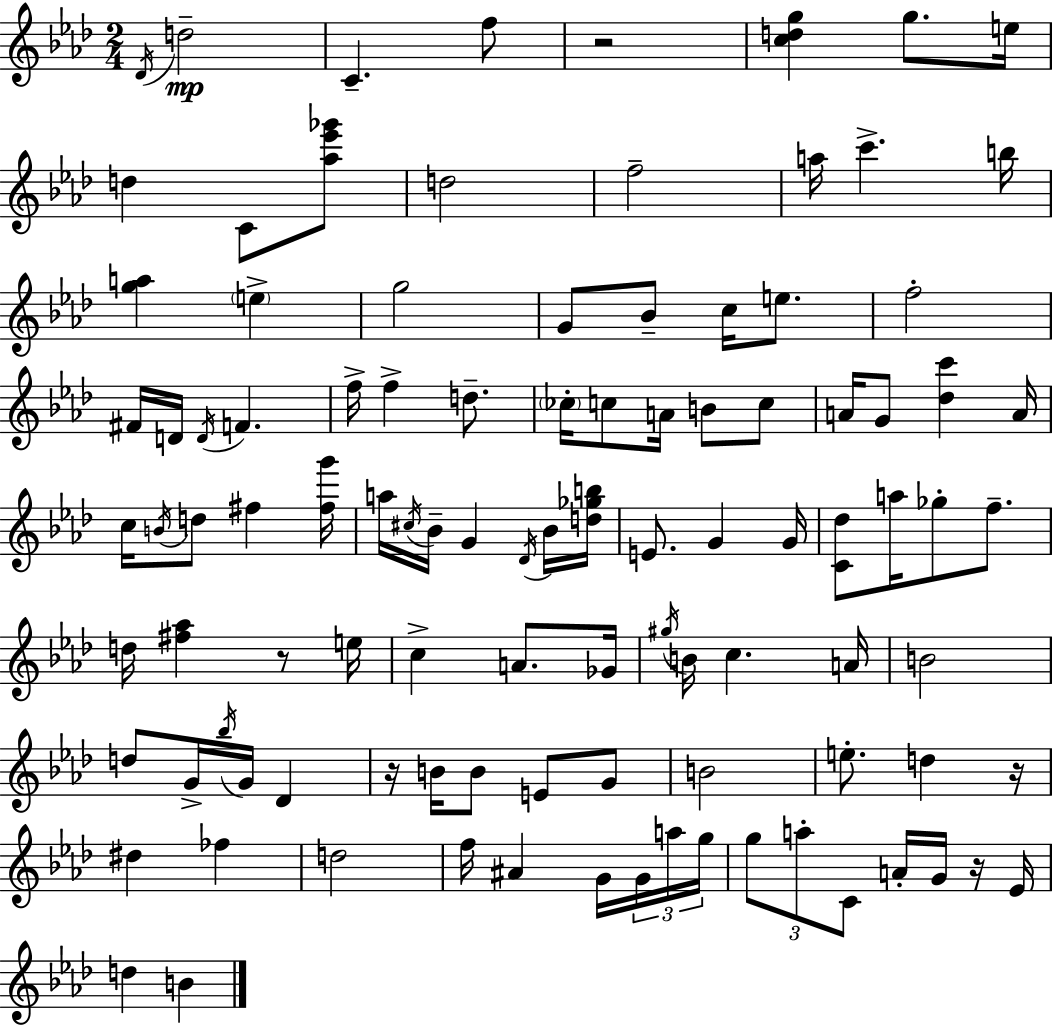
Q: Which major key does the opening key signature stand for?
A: Ab major